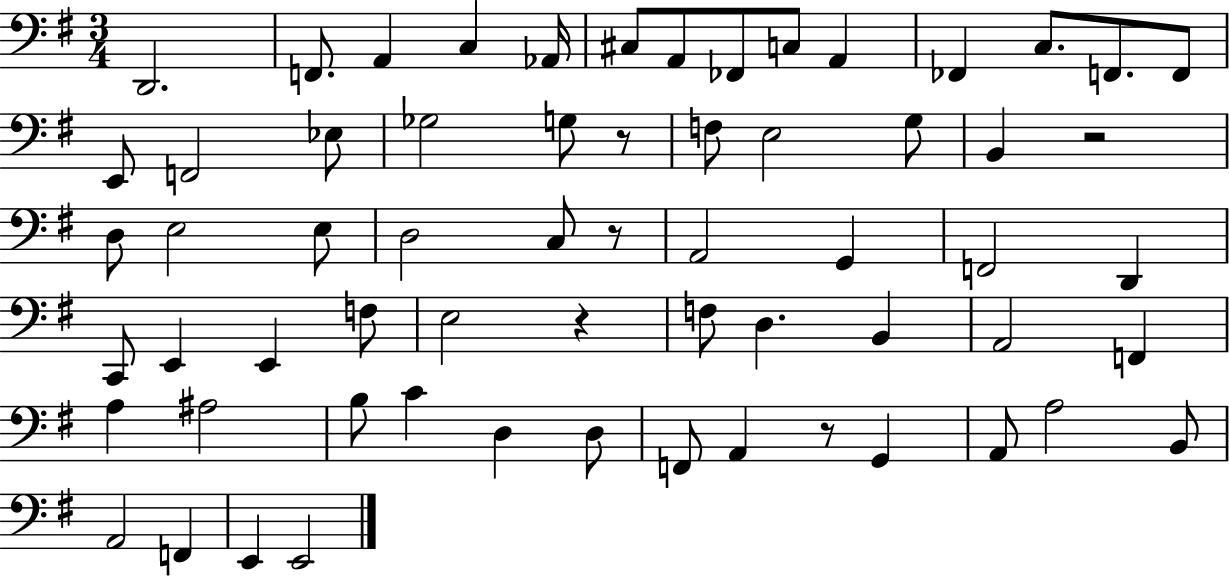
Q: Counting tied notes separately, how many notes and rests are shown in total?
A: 63